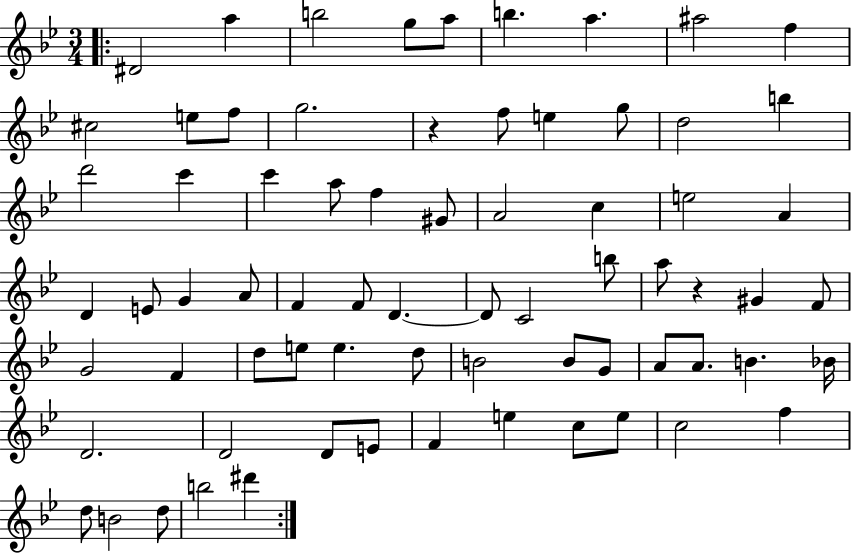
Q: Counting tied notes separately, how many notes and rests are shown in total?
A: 71